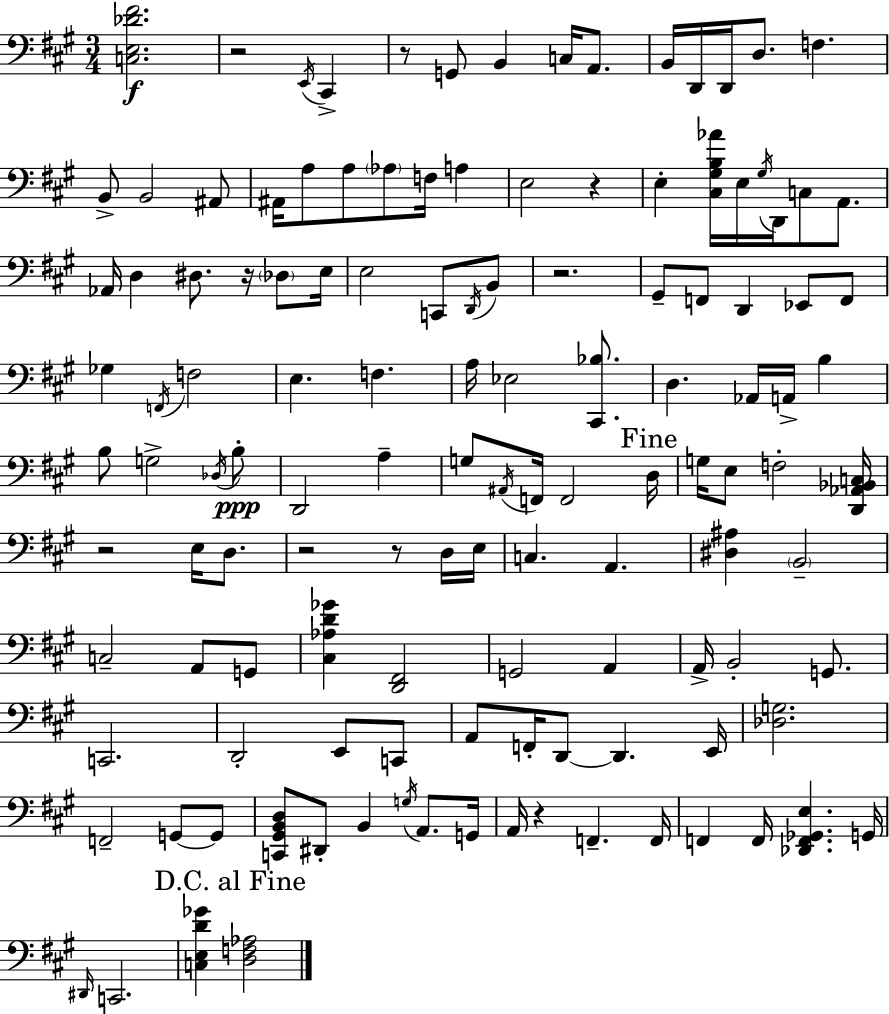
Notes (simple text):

[C3,E3,Db4,F#4]/h. R/h {E2/s} C#2/q R/e G2/e B2/q C3/s A2/e. B2/s D2/s D2/s D3/e. F3/q. B2/e B2/h A#2/e A#2/s A3/e A3/e Ab3/e F3/s A3/q E3/h R/q E3/q [C#3,G#3,B3,Ab4]/s E3/s {G#3/s} D2/s C3/e A2/e. Ab2/s D3/q D#3/e. R/s Db3/e E3/s E3/h C2/e {D2/s} B2/e R/h. G#2/e F2/e D2/q Eb2/e F2/e Gb3/q {F2/s} F3/h E3/q. F3/q. A3/s Eb3/h [C#2,Bb3]/e. D3/q. Ab2/s A2/s B3/q B3/e G3/h {Db3/s} B3/e D2/h A3/q G3/e {A#2/s} F2/s F2/h D3/s G3/s E3/e F3/h [D2,Ab2,Bb2,C3]/s R/h E3/s D3/e. R/h R/e D3/s E3/s C3/q. A2/q. [D#3,A#3]/q B2/h C3/h A2/e G2/e [C#3,Ab3,D4,Gb4]/q [D2,F#2]/h G2/h A2/q A2/s B2/h G2/e. C2/h. D2/h E2/e C2/e A2/e F2/s D2/e D2/q. E2/s [Db3,G3]/h. F2/h G2/e G2/e [C2,G#2,B2,D3]/e D#2/e B2/q {G3/s} A2/e. G2/s A2/s R/q F2/q. F2/s F2/q F2/s [Db2,F2,Gb2,E3]/q. G2/s {D#2/s} C2/h. [C3,E3,D4,Gb4]/q [D3,F3,Ab3]/h